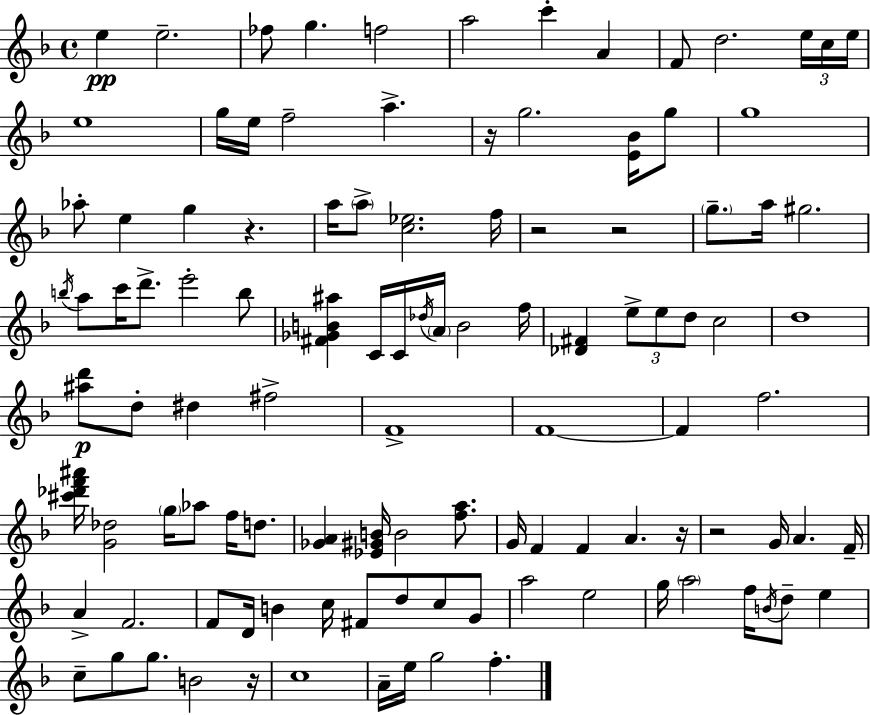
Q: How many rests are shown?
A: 7